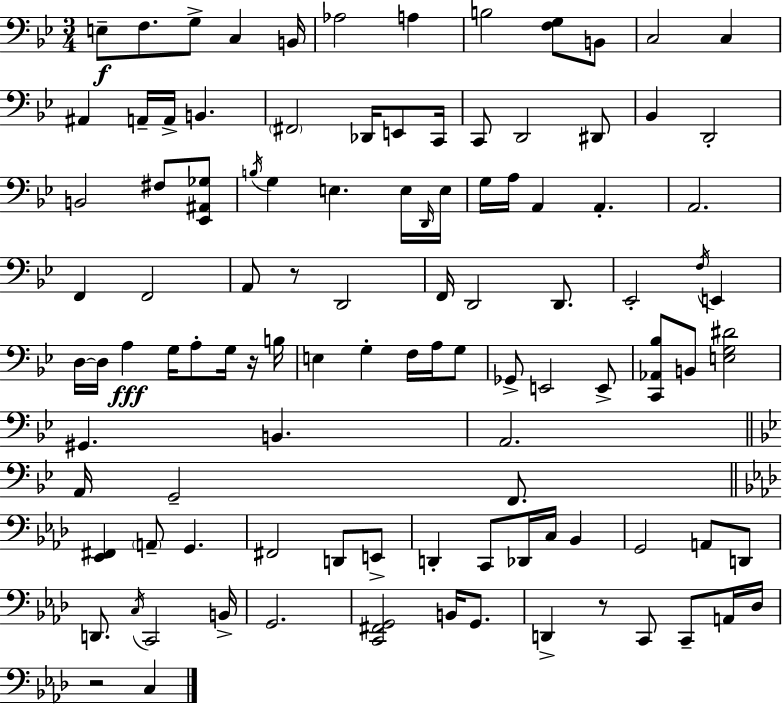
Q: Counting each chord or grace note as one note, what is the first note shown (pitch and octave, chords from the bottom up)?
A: E3